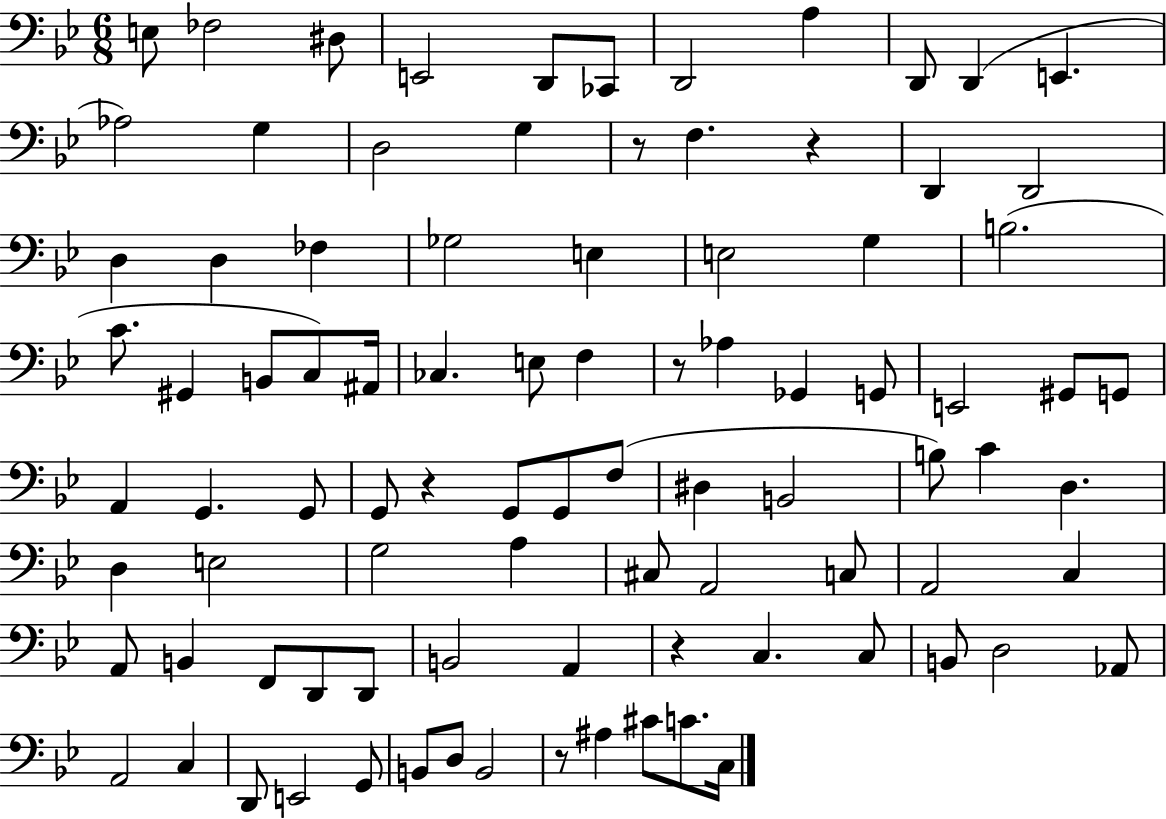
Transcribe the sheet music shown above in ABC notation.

X:1
T:
M:6/8
L:1/8
K:Bb clef=bass
=E, _F,4 ^D, | =E,,4 D,, _C,, | D,,4 A,2 | D,, (D,,2 =E,,3 |
_A,4) G,2 | D,4 G,2 | z F,3 z2 | D,,2 D,,4 |
D,2 D,2 _F,2 | _G,4 =E,2 | =E,4 G,2 | (=B,6 |
C3/2 ^G,,2 =B,, C,) ^A,,/2 | _C,3 =E, F,2 | z _A,2 _G,,2 =G,, | =E,,4 ^G,, =G,, |
A,,2 G,,3 G,, | G,, z2 G,, G,, (F, | ^D,2 =B,,4 | =B,) C2 D,3 |
D,2 =E,4 | G,4 A,2 | ^C, A,,4 =C, | A,,4 C,2 |
A,, =B,,2 F,, D,, D,, | =B,,4 A,,2 | z2 C,3 C, | =B,, D,4 _A,, |
A,,4 C,2 | D,, =E,,4 G,, | =B,, D, =B,,4 | z ^A,2 ^C =C3/2 =C,/2 |]